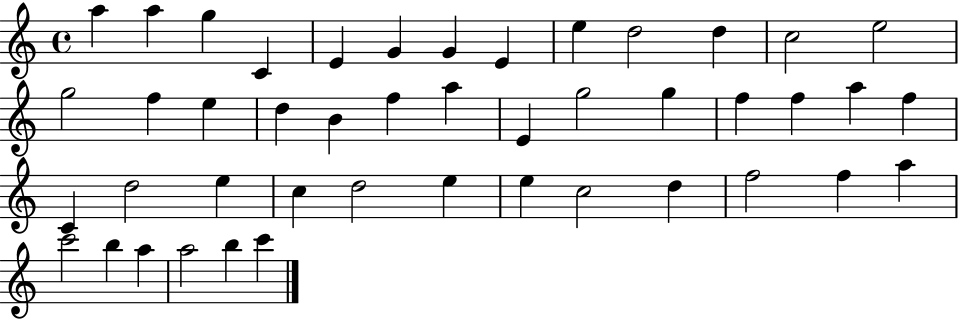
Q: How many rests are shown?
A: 0